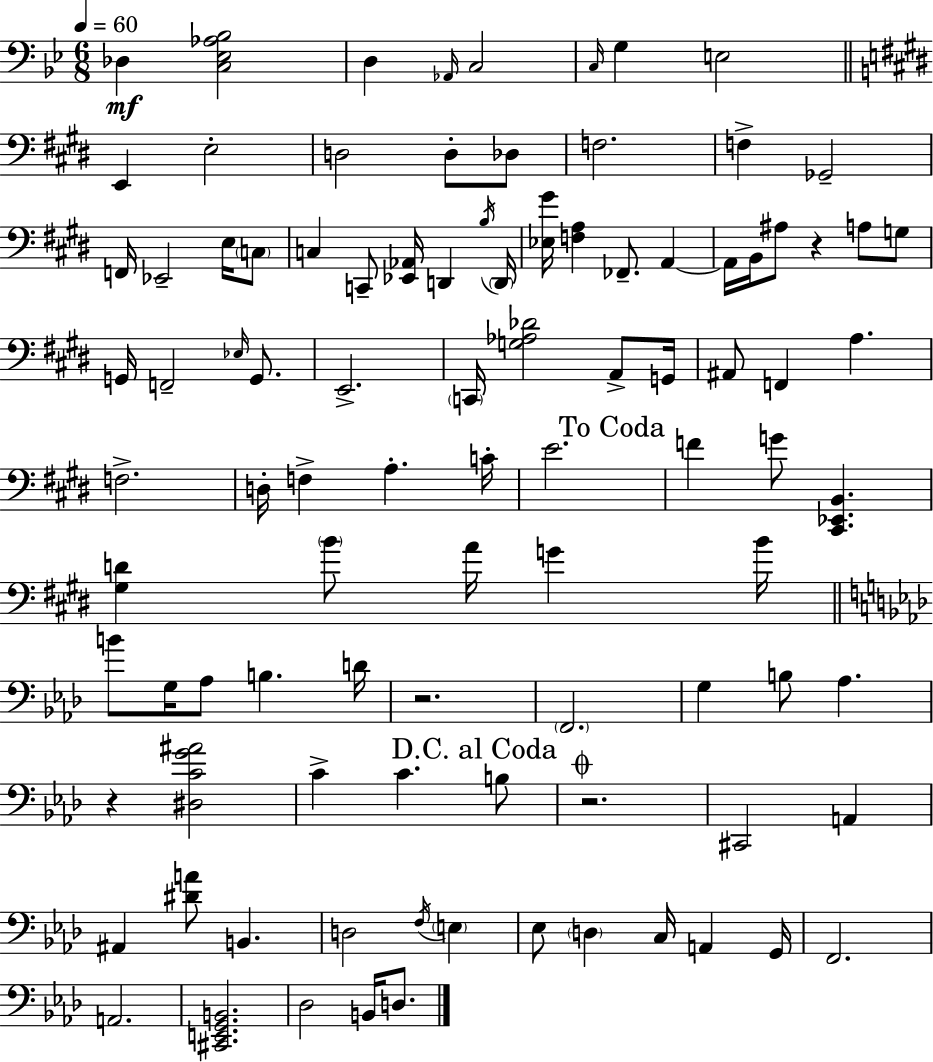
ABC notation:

X:1
T:
M:6/8
L:1/8
Q:1/4=60
K:Bb clef=bass
!mf!_D,2 [C,E,_A,B,]4 | D,2 {_A,,/2} C,4 | {C,/2} G,2 =E,4 ||
K:E clef=bass
E,,2 .E,4 | =D,4 .=D, _D, | =F,6 | !accent!=F,2 !tenuto!_G,,4 |
=F,,/2 !tenuto!_E,,4 =E,/2 =C, | =C,2 !tenuto!=C,, [_E,,_A,,]/2 =D,,2 {/B,/2} =D,,/2 | [_E,G]/2 [=F,A,]2 !tenuto!_F,,3/2 A,,2- | A,,/2 B,,/2 ^A, z2 =A, =G, |
=G,,/2 !tenuto!=F,,4 {_E,/2} =G,,3/2 | !accent!E,,6 | =C,,/2 [=G,_A,_D]4 !accent!=A,, =G,,/2 | ^A,, =F,,2 =A,3 |
!accent!=F,6 | .=D,/2 !accent!=F,2 .A,3 .=C/2 | E6 "^To Coda"| =F2 =G [C,,_E,,B,,]3 |
[G,=D]2 B A/2 =G2 B/2 ||
K:Fm clef=bass
=B G,/2 A, =B,3 =D/2 | z6 | F,,6 | G,2 =B, A,3 |
z2 [^D,CG^A]4 | !accent!C2 C3 =B, "^D.C. al Coda"| !coda!z6 | ^C,,4 =A,,2 |
^A,,2 [^D=A] =B,,3 | =D,4 {/F,/2} =E,2 | E, =D,2 C,/2 =A,,2 G,,/2 | F,,6 |
=A,,6 | [^C,,=E,,G,,=B,,]6 | D,4 =B,,/2 =D,3/2 |]